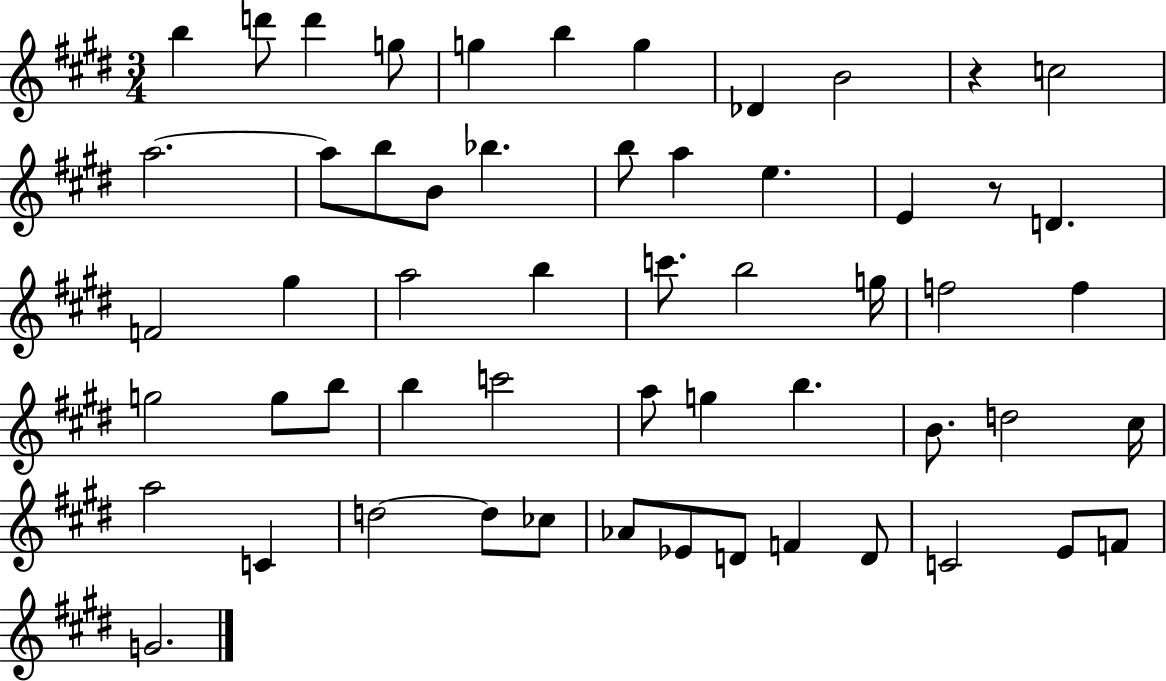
{
  \clef treble
  \numericTimeSignature
  \time 3/4
  \key e \major
  b''4 d'''8 d'''4 g''8 | g''4 b''4 g''4 | des'4 b'2 | r4 c''2 | \break a''2.~ | a''8 b''8 b'8 bes''4. | b''8 a''4 e''4. | e'4 r8 d'4. | \break f'2 gis''4 | a''2 b''4 | c'''8. b''2 g''16 | f''2 f''4 | \break g''2 g''8 b''8 | b''4 c'''2 | a''8 g''4 b''4. | b'8. d''2 cis''16 | \break a''2 c'4 | d''2~ d''8 ces''8 | aes'8 ees'8 d'8 f'4 d'8 | c'2 e'8 f'8 | \break g'2. | \bar "|."
}